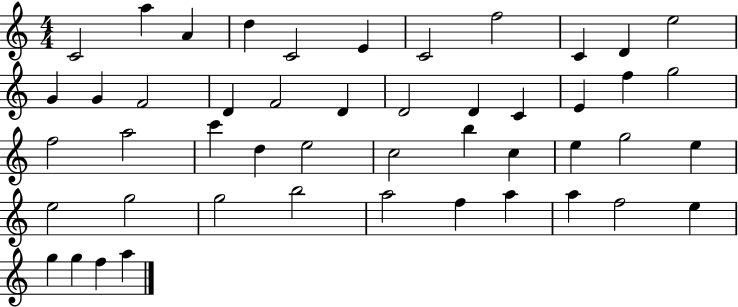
C4/h A5/q A4/q D5/q C4/h E4/q C4/h F5/h C4/q D4/q E5/h G4/q G4/q F4/h D4/q F4/h D4/q D4/h D4/q C4/q E4/q F5/q G5/h F5/h A5/h C6/q D5/q E5/h C5/h B5/q C5/q E5/q G5/h E5/q E5/h G5/h G5/h B5/h A5/h F5/q A5/q A5/q F5/h E5/q G5/q G5/q F5/q A5/q